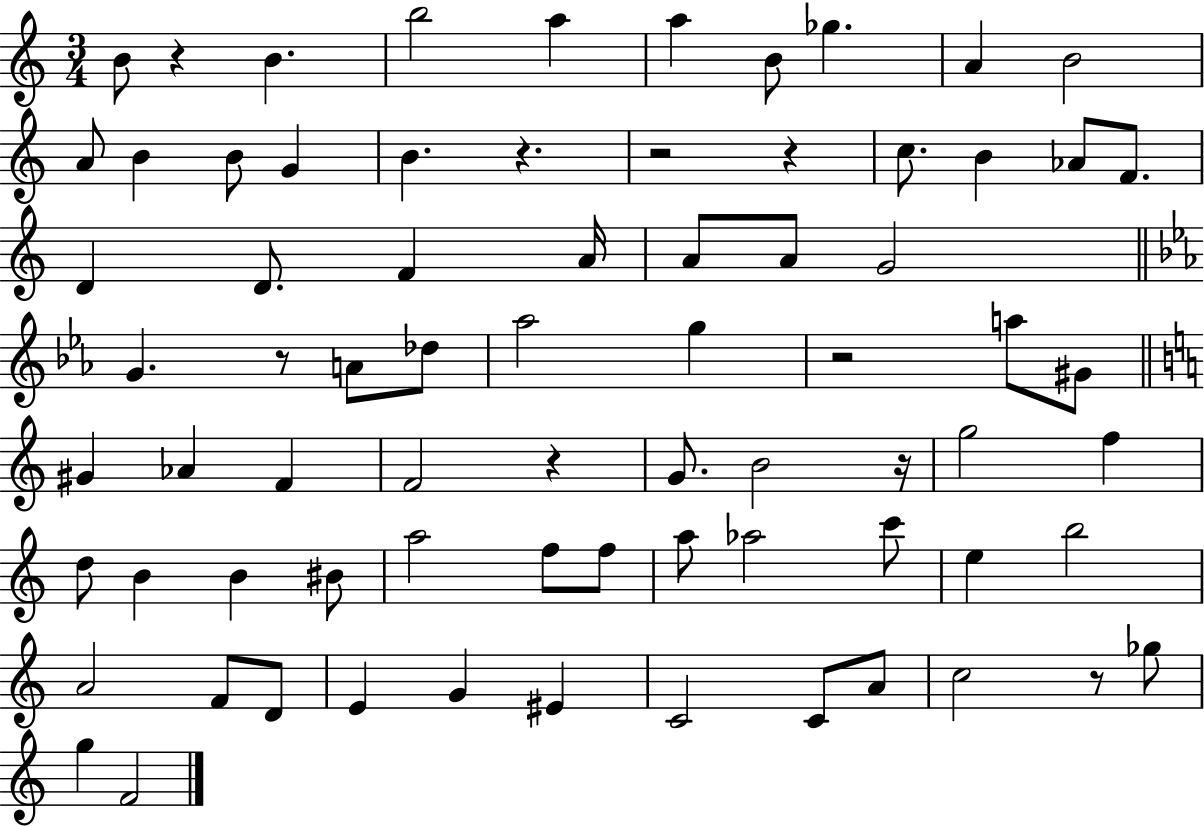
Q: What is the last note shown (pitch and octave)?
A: F4